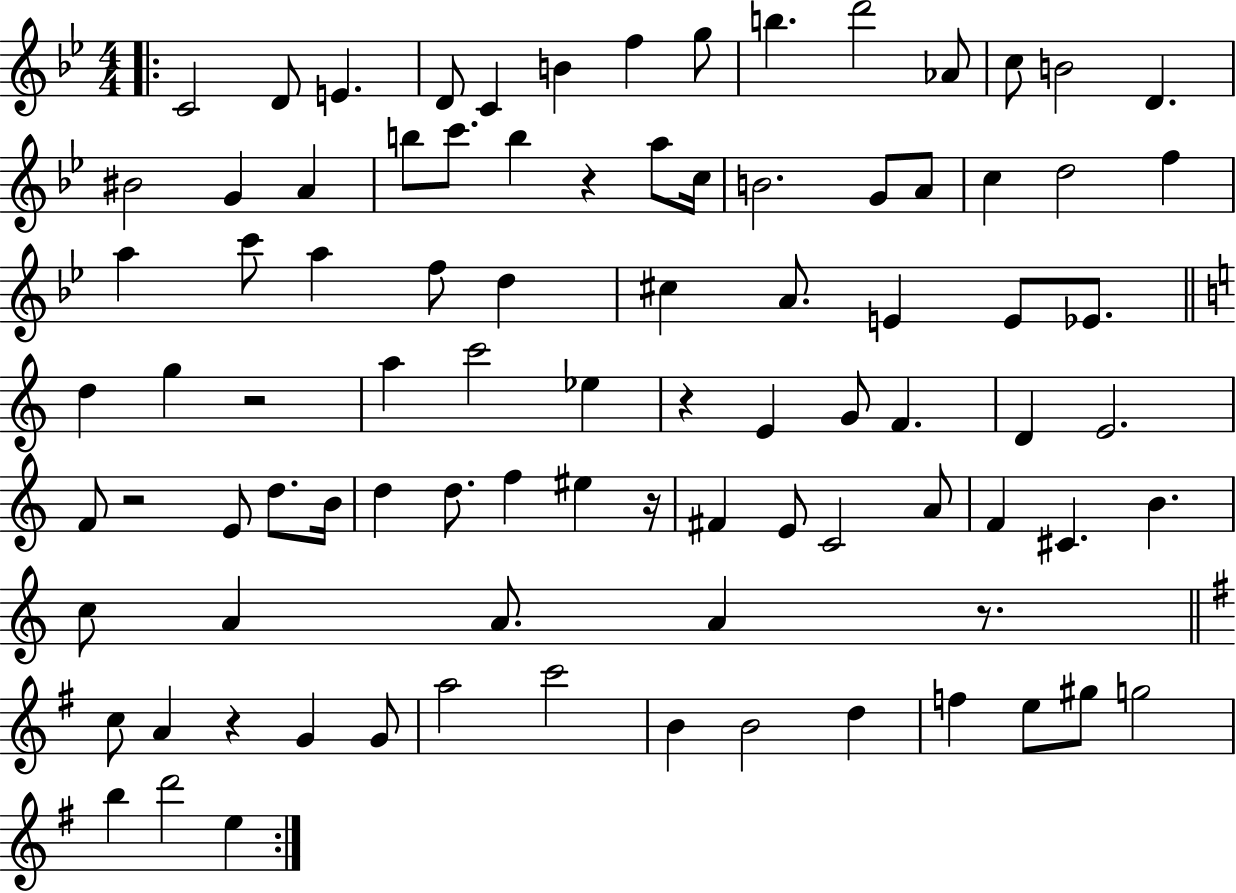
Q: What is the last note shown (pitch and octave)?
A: E5